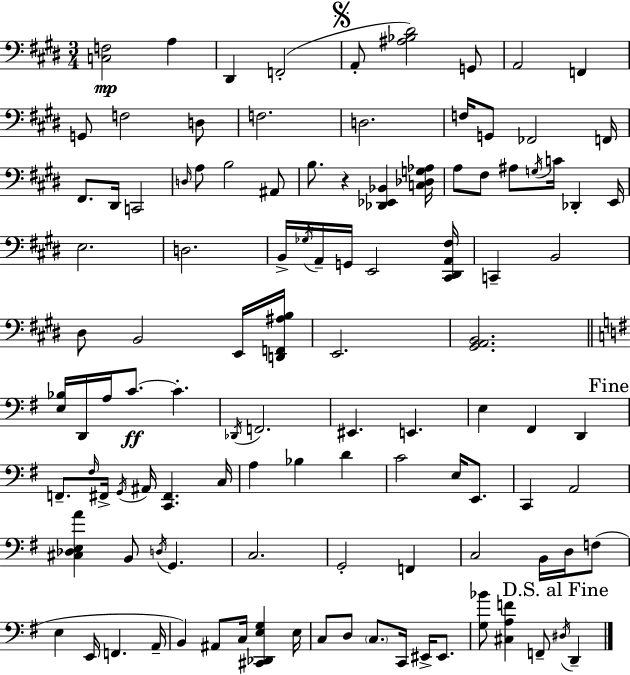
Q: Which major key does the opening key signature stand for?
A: E major